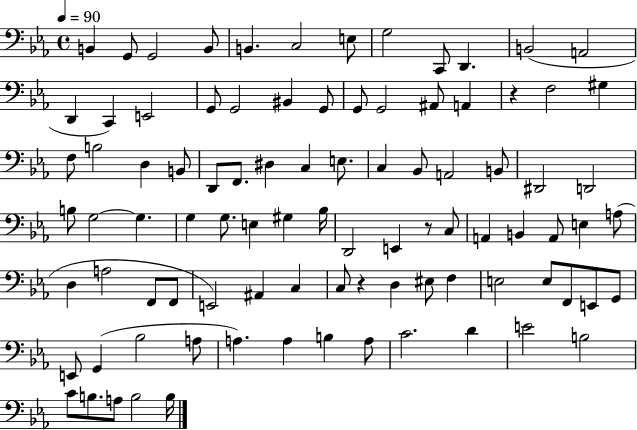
B2/q G2/e G2/h B2/e B2/q. C3/h E3/e G3/h C2/e D2/q. B2/h A2/h D2/q C2/q E2/h G2/e G2/h B#2/q G2/e G2/e G2/h A#2/e A2/q R/q F3/h G#3/q F3/e B3/h D3/q B2/e D2/e F2/e. D#3/q C3/q E3/e. C3/q Bb2/e A2/h B2/e D#2/h D2/h B3/e G3/h G3/q. G3/q G3/e. E3/q G#3/q Bb3/s D2/h E2/q R/e C3/e A2/q B2/q A2/e E3/q A3/e D3/q A3/h F2/e F2/e E2/h A#2/q C3/q C3/e R/q D3/q E#3/e F3/q E3/h E3/e F2/e E2/e G2/e E2/e G2/q Bb3/h A3/e A3/q. A3/q B3/q A3/e C4/h. D4/q E4/h B3/h C4/e B3/e. A3/e B3/h B3/s